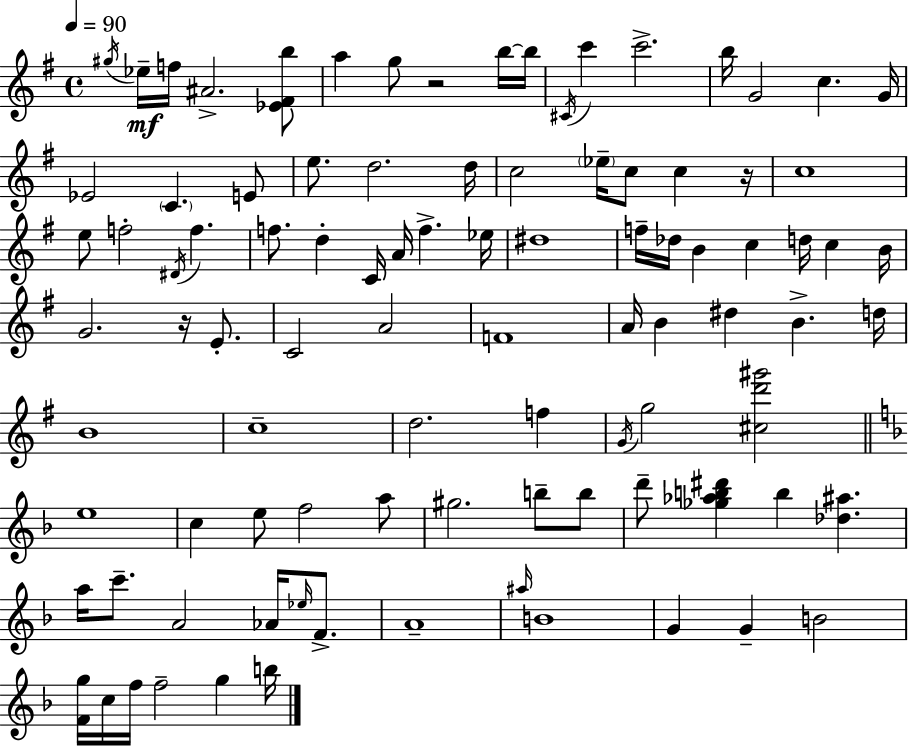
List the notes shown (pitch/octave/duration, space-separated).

{G#5/s} Eb5/s F5/s A#4/h. [Eb4,F#4,B5]/e A5/q G5/e R/h B5/s B5/s {C#4/s} C6/q C6/h. B5/s G4/h C5/q. G4/s Eb4/h C4/q. E4/e E5/e. D5/h. D5/s C5/h Eb5/s C5/e C5/q R/s C5/w E5/e F5/h {D#4/s} F5/q. F5/e. D5/q C4/s A4/s F5/q. Eb5/s D#5/w F5/s Db5/s B4/q C5/q D5/s C5/q B4/s G4/h. R/s E4/e. C4/h A4/h F4/w A4/s B4/q D#5/q B4/q. D5/s B4/w C5/w D5/h. F5/q {G4/s} G5/h [C#5,D6,G#6]/h E5/w C5/q E5/e F5/h A5/e G#5/h. B5/e B5/e D6/e [Gb5,Ab5,B5,D#6]/q B5/q [Db5,A#5]/q. A5/s C6/e. A4/h Ab4/s {Eb5/s} F4/e. A4/w {A#5/s} B4/w G4/q G4/q B4/h [F4,G5]/s C5/s F5/s F5/h G5/q B5/s